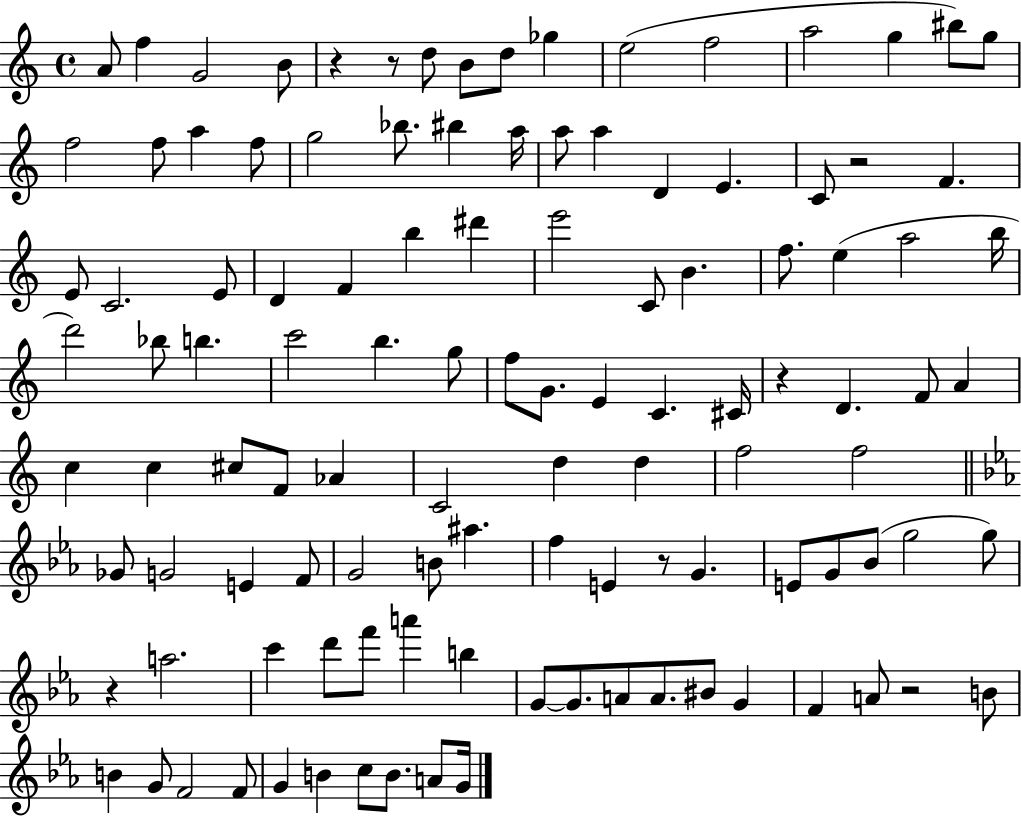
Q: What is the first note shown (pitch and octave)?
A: A4